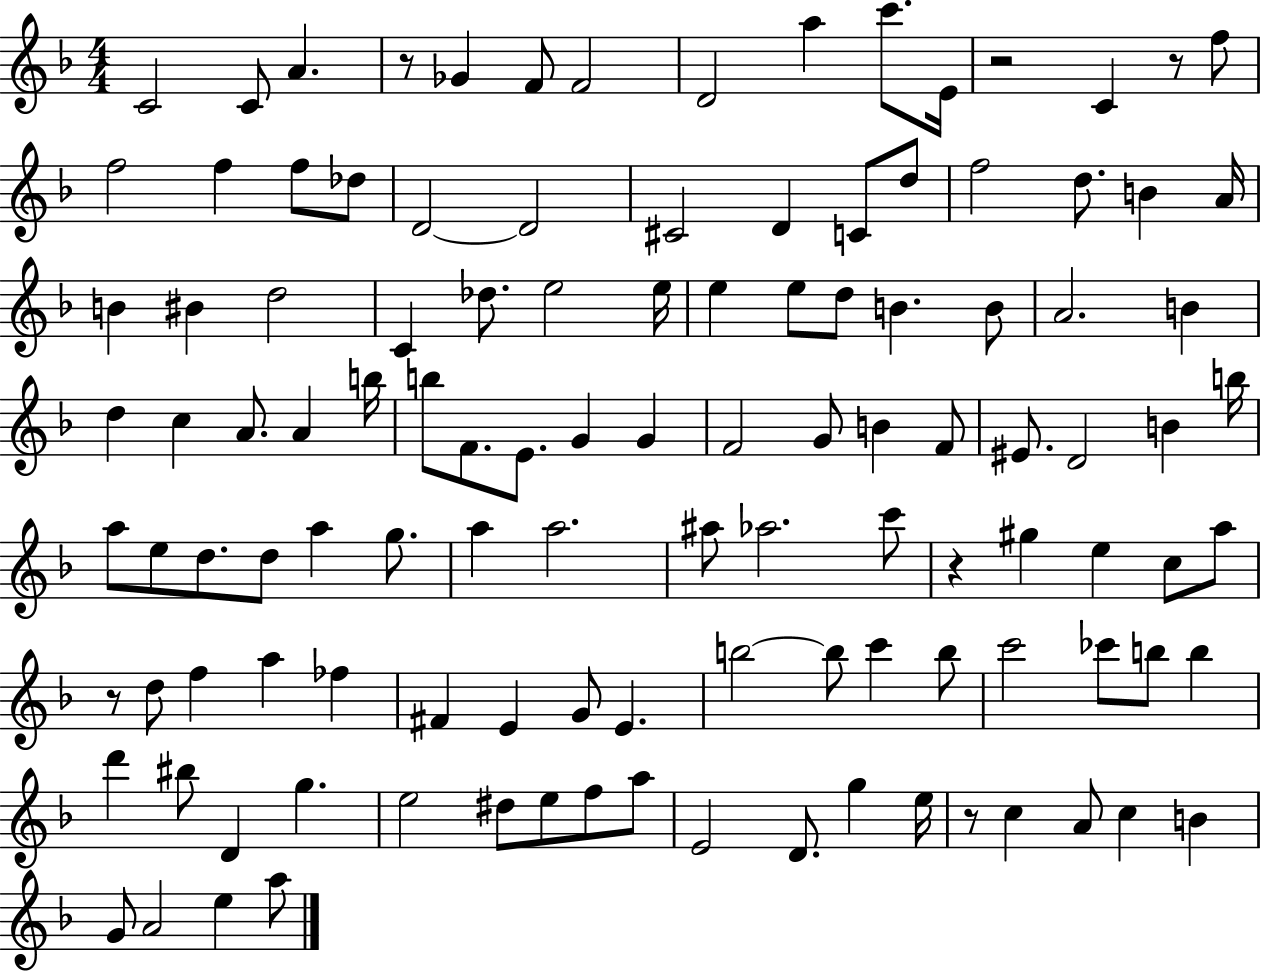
X:1
T:
M:4/4
L:1/8
K:F
C4 C A3 | z _G2 F F4 | D4 a2 c'3/2 E/2 | z4 C2 z f |
f4 f2 f _d | D4- D4 | ^C4 D2 =C d | f4 d3/2 =B2 A/2 |
=B2 ^B2 d4 | C2 _d3/2 e4 e/2 | e2 e d =B3 =B | A6 =B2 |
d2 c2 A3/2 A2 =b/2 | =b F3/2 E3/2 G2 G2 | F4 G =B2 F | ^E3/2 D4 =B2 =b/2 |
a e d3/2 d a2 g3/2 | a2 a6 | ^a _a6 c' | z2 ^g2 e2 c a |
z d f2 a2 _f2 | ^F2 E2 G E3 | =b4- =b c'2 =b | c'4 _c' =b =b2 |
d'2 ^b D2 g3 | e4 ^d e f a | E4 D3/2 g2 e/2 | z c2 A c2 =B2 |
G A4 e2 a |]